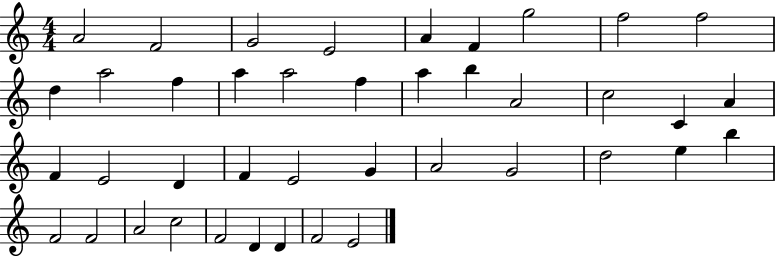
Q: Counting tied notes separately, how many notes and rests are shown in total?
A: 41